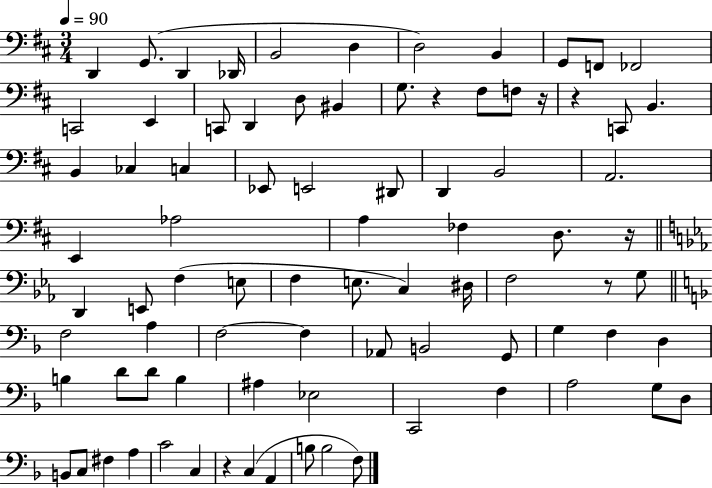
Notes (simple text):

D2/q G2/e. D2/q Db2/s B2/h D3/q D3/h B2/q G2/e F2/e Fb2/h C2/h E2/q C2/e D2/q D3/e B#2/q G3/e. R/q F#3/e F3/e R/s R/q C2/e B2/q. B2/q Cb3/q C3/q Eb2/e E2/h D#2/e D2/q B2/h A2/h. E2/q Ab3/h A3/q Fb3/q D3/e. R/s D2/q E2/e F3/q E3/e F3/q E3/e. C3/q D#3/s F3/h R/e G3/e F3/h A3/q F3/h F3/q Ab2/e B2/h G2/e G3/q F3/q D3/q B3/q D4/e D4/e B3/q A#3/q Eb3/h C2/h F3/q A3/h G3/e D3/e B2/e C3/e F#3/q A3/q C4/h C3/q R/q C3/q A2/q B3/e B3/h F3/e